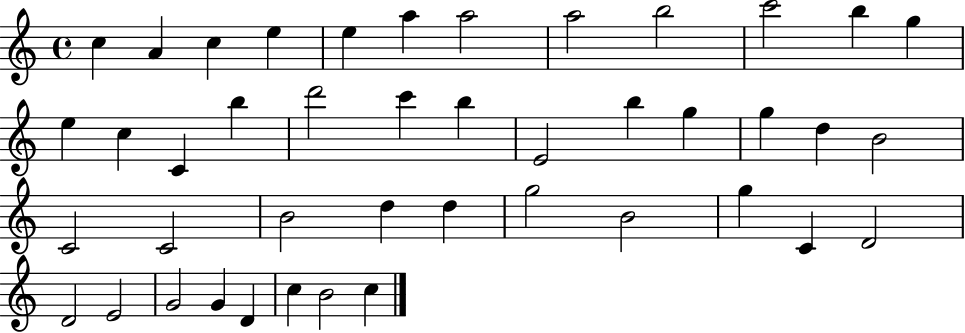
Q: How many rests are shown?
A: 0